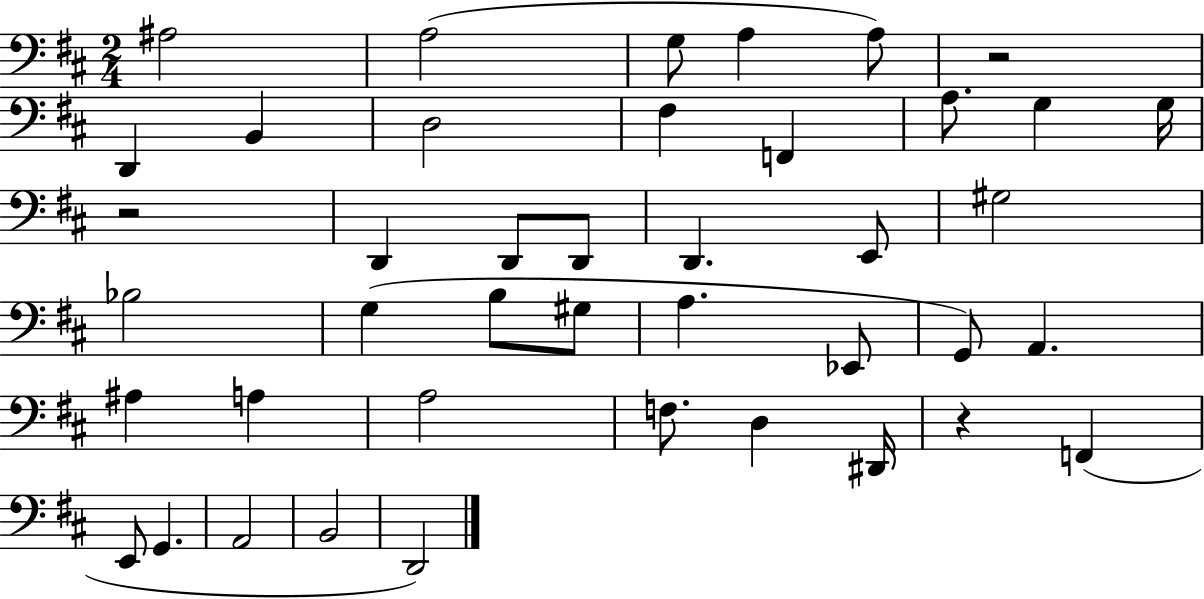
{
  \clef bass
  \numericTimeSignature
  \time 2/4
  \key d \major
  ais2 | a2( | g8 a4 a8) | r2 | \break d,4 b,4 | d2 | fis4 f,4 | a8. g4 g16 | \break r2 | d,4 d,8 d,8 | d,4. e,8 | gis2 | \break bes2 | g4( b8 gis8 | a4. ees,8 | g,8) a,4. | \break ais4 a4 | a2 | f8. d4 dis,16 | r4 f,4( | \break e,8 g,4. | a,2 | b,2 | d,2) | \break \bar "|."
}